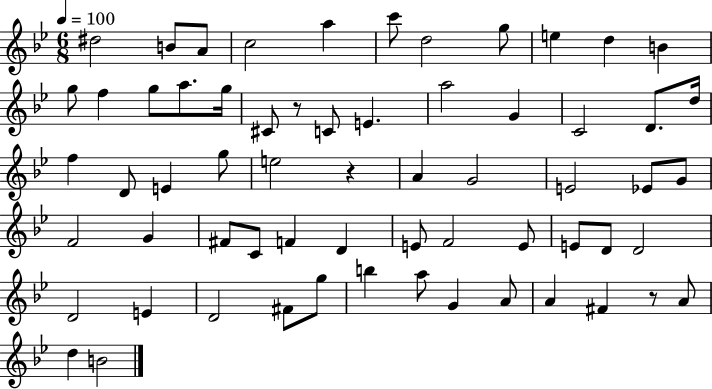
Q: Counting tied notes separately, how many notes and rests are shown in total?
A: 63